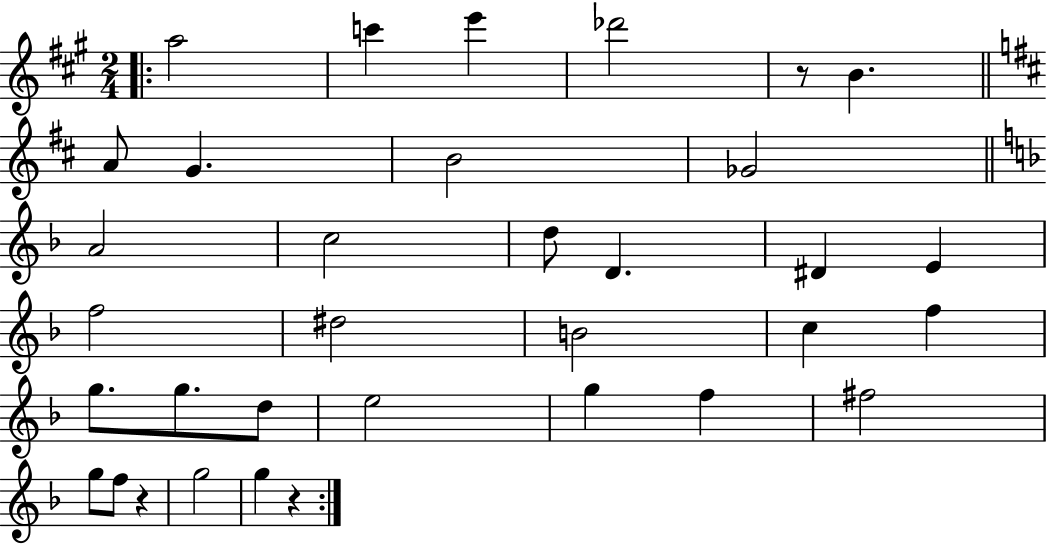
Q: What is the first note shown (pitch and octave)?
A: A5